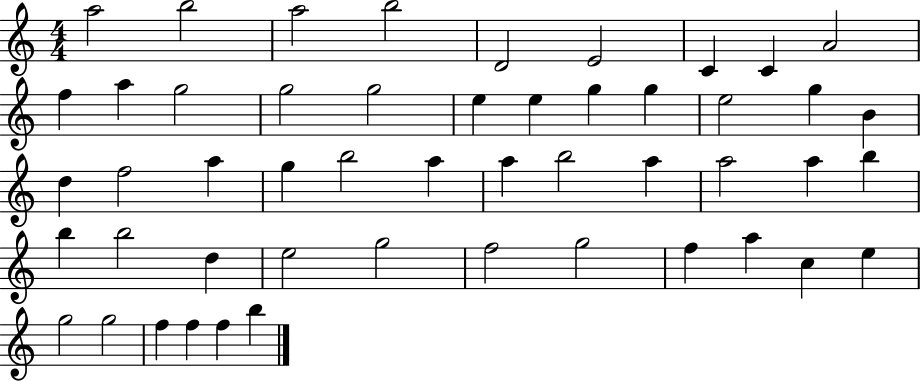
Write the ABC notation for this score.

X:1
T:
M:4/4
L:1/8
K:C
a4 b4 | a4 b4 | D4 E4 | C2 C2 A4 |
f2 a2 g4 | g4 g4 | e2 e2 g2 g2 | e4 g2 B2 |
d2 f4 a2 | g2 b4 a2 | a2 b4 a2 | a4 a2 b2 |
b2 b4 d2 | e4 g4 | f4 g4 | f2 a2 c2 e2 |
g4 g4 | f2 f2 f2 b2 |]